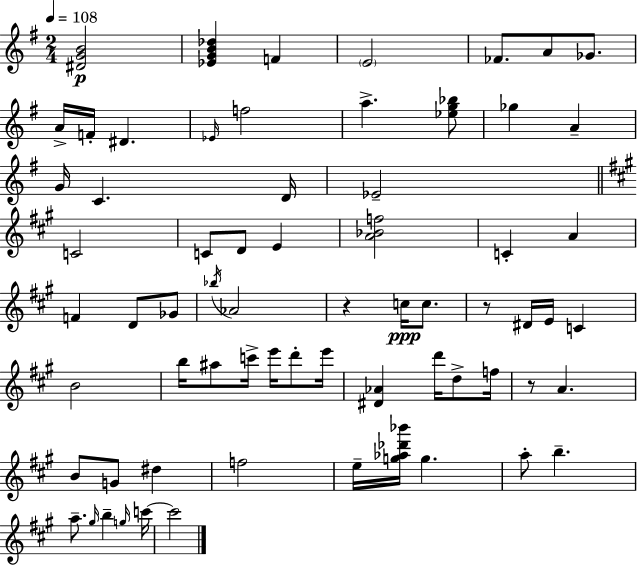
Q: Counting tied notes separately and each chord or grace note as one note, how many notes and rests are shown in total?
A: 67